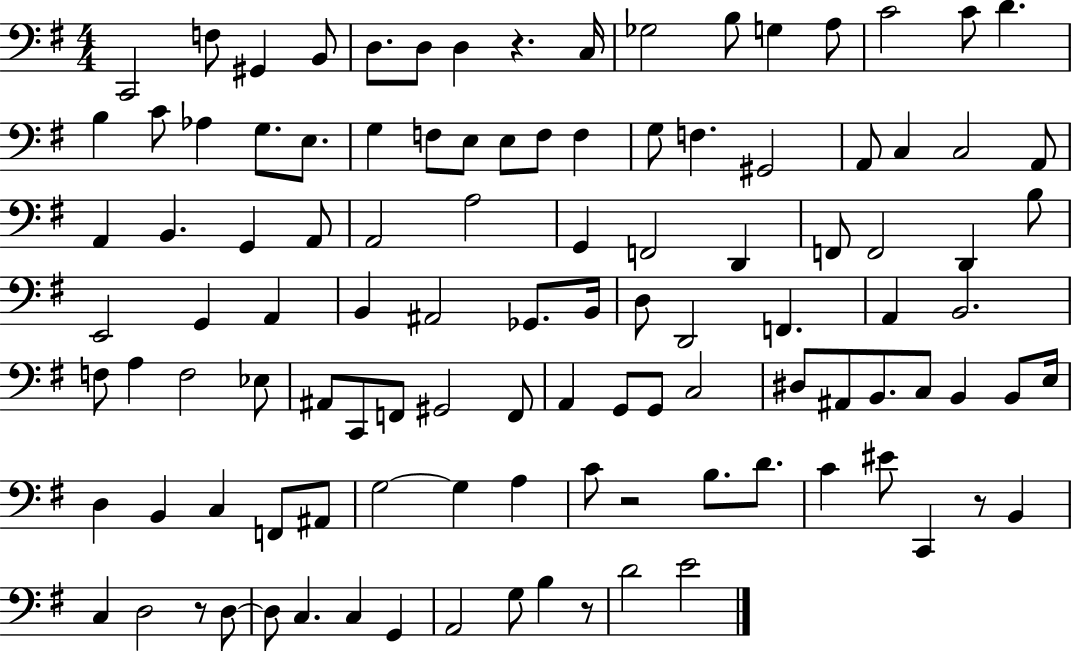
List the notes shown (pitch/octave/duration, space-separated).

C2/h F3/e G#2/q B2/e D3/e. D3/e D3/q R/q. C3/s Gb3/h B3/e G3/q A3/e C4/h C4/e D4/q. B3/q C4/e Ab3/q G3/e. E3/e. G3/q F3/e E3/e E3/e F3/e F3/q G3/e F3/q. G#2/h A2/e C3/q C3/h A2/e A2/q B2/q. G2/q A2/e A2/h A3/h G2/q F2/h D2/q F2/e F2/h D2/q B3/e E2/h G2/q A2/q B2/q A#2/h Gb2/e. B2/s D3/e D2/h F2/q. A2/q B2/h. F3/e A3/q F3/h Eb3/e A#2/e C2/e F2/e G#2/h F2/e A2/q G2/e G2/e C3/h D#3/e A#2/e B2/e. C3/e B2/q B2/e E3/s D3/q B2/q C3/q F2/e A#2/e G3/h G3/q A3/q C4/e R/h B3/e. D4/e. C4/q E#4/e C2/q R/e B2/q C3/q D3/h R/e D3/e D3/e C3/q. C3/q G2/q A2/h G3/e B3/q R/e D4/h E4/h